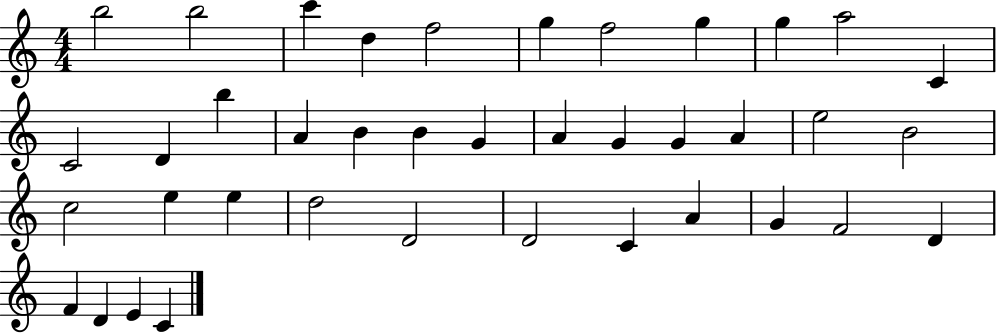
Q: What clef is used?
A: treble